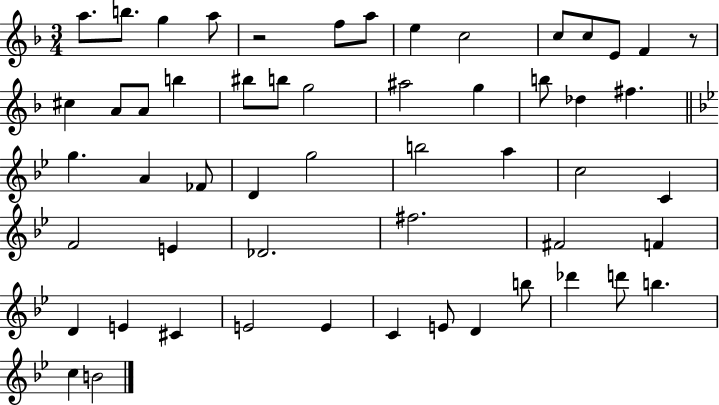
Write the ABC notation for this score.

X:1
T:
M:3/4
L:1/8
K:F
a3/2 =b3/2 g2 a | z4 f a | e2 c4 | c c E F2 z |
^c2 A A =b2 | ^b =b g4 | ^a4 g2 | =b _d2 ^f3 ||
K:Gm
g3 A2 _F | D2 g4 | =b4 a2 | c4 C2 |
F4 =E2 | _D6 | ^f6 | ^F4 =F2 |
D2 =E2 ^C2 | =E4 =E2 | C2 =E D2 =b | _d'2 =d' =b3 |
c2 =B4 |]